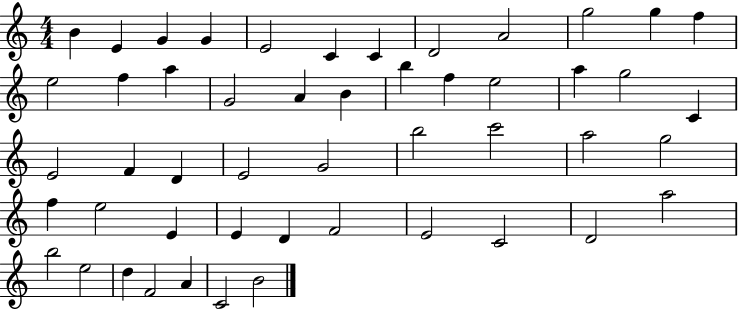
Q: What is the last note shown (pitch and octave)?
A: B4